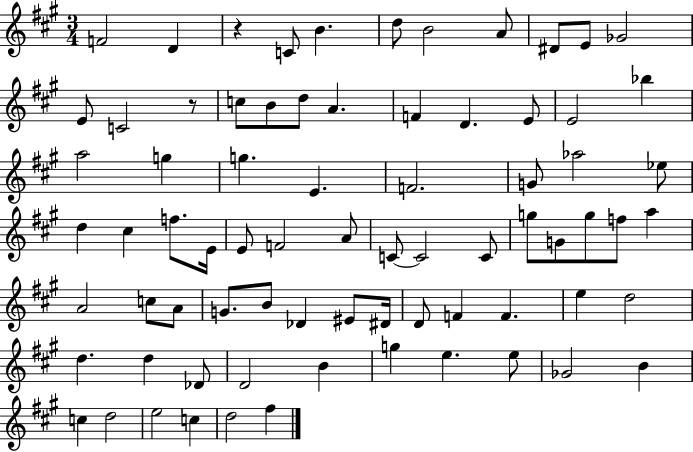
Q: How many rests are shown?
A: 2